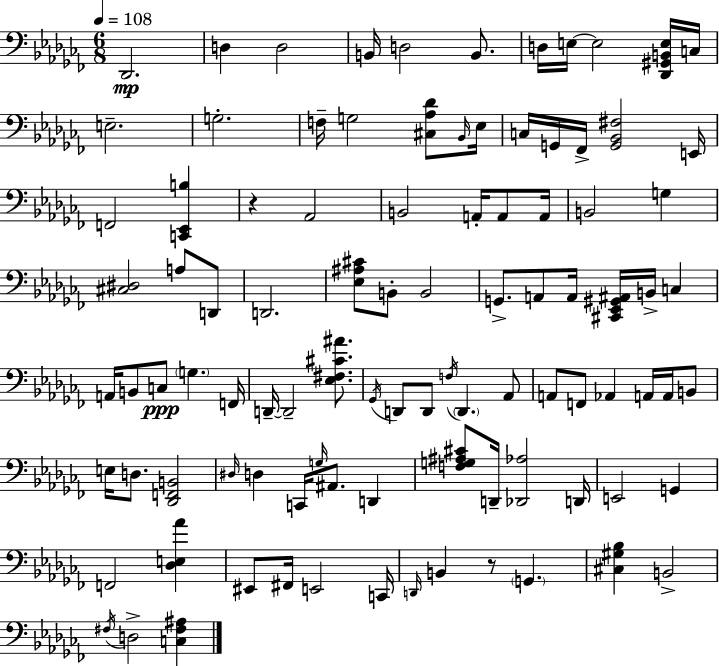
Db2/h. D3/q D3/h B2/s D3/h B2/e. D3/s E3/s E3/h [Db2,G#2,B2,E3]/s C3/s E3/h. G3/h. F3/s G3/h [C#3,Ab3,Db4]/e {Bb2/s} Eb3/s C3/s G2/s Fb2/s [G2,Bb2,F#3]/h E2/s F2/h [C2,Eb2,B3]/q R/q Ab2/h B2/h A2/s A2/e A2/s B2/h G3/q [C#3,D#3]/h A3/e D2/e D2/h. [Eb3,A#3,C#4]/e B2/e B2/h G2/e. A2/e A2/s [C#2,Eb2,G#2,A#2]/s B2/s C3/q A2/s B2/e C3/e G3/q. F2/s D2/s D2/h [Eb3,F#3,C#4,A#4]/e. {Gb2/s} D2/e D2/e {F3/s} D2/q. Ab2/e A2/e F2/e Ab2/q A2/s A2/s B2/e E3/s D3/e. [Db2,F2,B2]/h {D#3/s} D3/q C2/s {G3/s} A#2/e. D2/q [F3,G3,A#3,C#4]/e D2/s [Db2,Ab3]/h D2/s E2/h G2/q F2/h [Db3,E3,Ab4]/q E#2/e F#2/s E2/h C2/s {D2/s} B2/q R/e G2/q. [C#3,G#3,Bb3]/q B2/h {F#3/s} D3/h [C3,F#3,A#3]/q